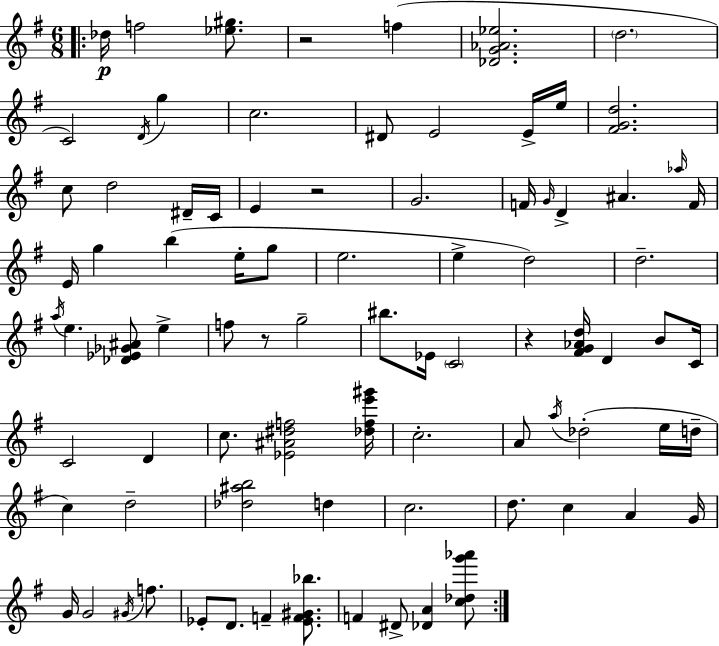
{
  \clef treble
  \numericTimeSignature
  \time 6/8
  \key e \minor
  \repeat volta 2 { \bar ".|:" des''16\p f''2 <ees'' gis''>8. | r2 f''4( | <des' g' aes' ees''>2. | \parenthesize d''2. | \break c'2) \acciaccatura { d'16 } g''4 | c''2. | dis'8 e'2 e'16-> e''16 | <fis' g' d''>2. | \break c''8 d''2 dis'16-- c'16 | e'4 r2 | g'2. | f'16 \grace { g'16 } d'4-> ais'4. \grace { aes''16 } f'16 | \break e'16 g''4 b''4( e''16-. g''8 | e''2. | e''4-> d''2) | d''2.-- | \break \acciaccatura { a''16 } e''4. <des' ees' ges' ais'>8 e''4-> | f''8 r8 g''2-- | bis''8. ees'16 \parenthesize c'2 | r4 <fis' g' aes' d''>16 d'4 b'8 c'16 | \break c'2 d'4 | c''8. <ees' ais' dis'' f''>2 <des'' f'' e''' gis'''>16 | c''2.-. | a'8 \acciaccatura { a''16 }( des''2-. e''16 d''16-- | \break c''4) d''2-- | <des'' ais'' b''>2 d''4 | c''2. | d''8. c''4 a'4 g'16 | \break g'16 g'2 \acciaccatura { gis'16 } f''8. | ees'8-. d'8. f'4-- <ees' f' gis' bes''>8. | f'4 dis'8-> <des' a'>4 <c'' des'' g''' aes'''>8 | }
}